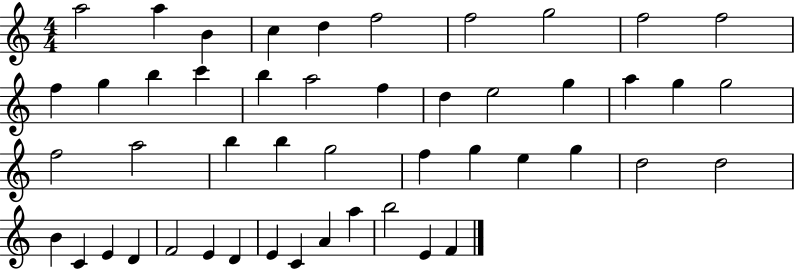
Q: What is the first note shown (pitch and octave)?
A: A5